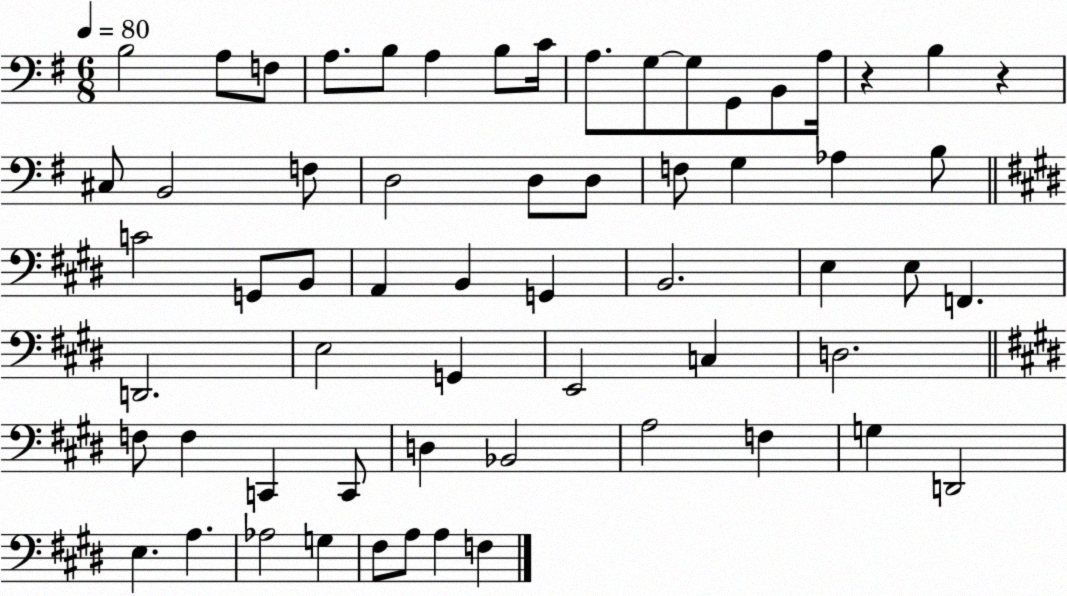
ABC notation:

X:1
T:
M:6/8
L:1/8
Q:1/4=80
K:G clef=bass
B,4 A, =F, | A,3/2 B, A,2 B, C/2 | A,3/2 G,- G, G,, B,, A,/2 | z2 B,2 z2 |
^C, B,,4 =F, | D,4 D, D, | =F, G,2 _A,2 B, ||
K:E clef=bass
=C4 =G,, B,, | A,,2 B,,2 =G,,2 | B,,6 | E,2 E, =F,,3 |
=D,,6 | E,4 =G,,2 | E,,4 =C,2 | =D,6 ||
K:E clef=bass
=F, =F,2 =C,,2 =C,, | =D,2 _B,,4 | A,4 =F,2 | =G,2 =D,,4 |
E,3 A,3 | _A,4 =G,2 | F, A, A,2 =F,2 |]